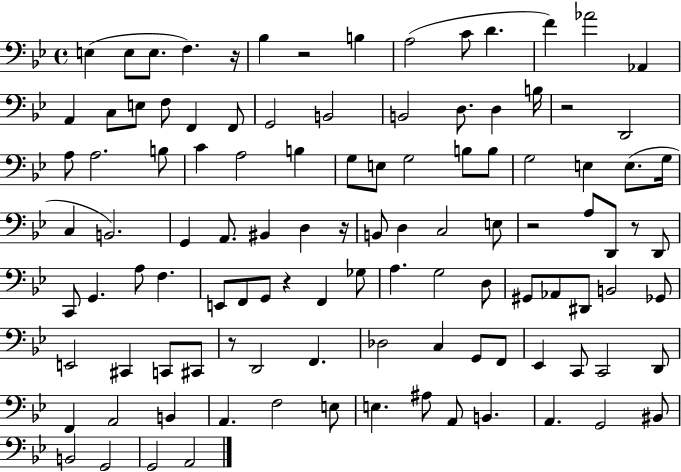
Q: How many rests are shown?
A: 8